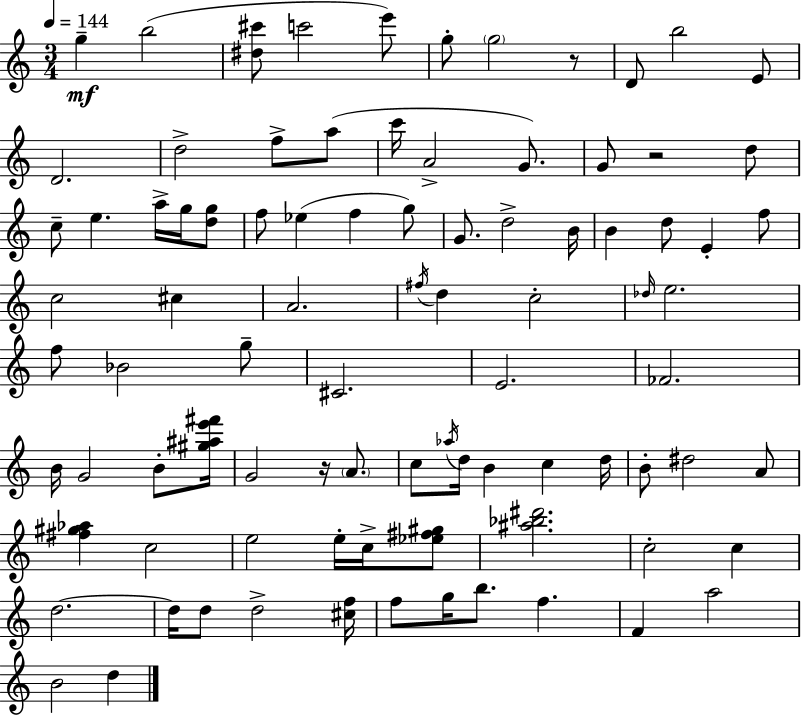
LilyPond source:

{
  \clef treble
  \numericTimeSignature
  \time 3/4
  \key c \major
  \tempo 4 = 144
  g''4--\mf b''2( | <dis'' cis'''>8 c'''2 e'''8) | g''8-. \parenthesize g''2 r8 | d'8 b''2 e'8 | \break d'2. | d''2-> f''8-> a''8( | c'''16 a'2-> g'8.) | g'8 r2 d''8 | \break c''8-- e''4. a''16-> g''16 <d'' g''>8 | f''8 ees''4( f''4 g''8) | g'8. d''2-> b'16 | b'4 d''8 e'4-. f''8 | \break c''2 cis''4 | a'2. | \acciaccatura { fis''16 } d''4 c''2-. | \grace { des''16 } e''2. | \break f''8 bes'2 g''8-- | cis'2. | e'2. | fes'2. | \break b'16 g'2 b'8-. <gis'' ais'' e''' fis'''>16 | g'2 r16 \parenthesize a'8. | c''8 \acciaccatura { aes''16 } d''16 b'4 c''4 d''16 | b'8-. dis''2 a'8 | \break <fis'' gis'' aes''>4 c''2 | e''2 e''16-. c''16-> <ees'' fis'' gis''>8 | <ais'' bes'' dis'''>2. | c''2-. c''4 | \break d''2.~ | d''16 d''8 d''2-> <cis'' f''>16 | f''8 g''16 b''8. f''4. | f'4 a''2 | \break b'2 d''4 | \bar "|."
}